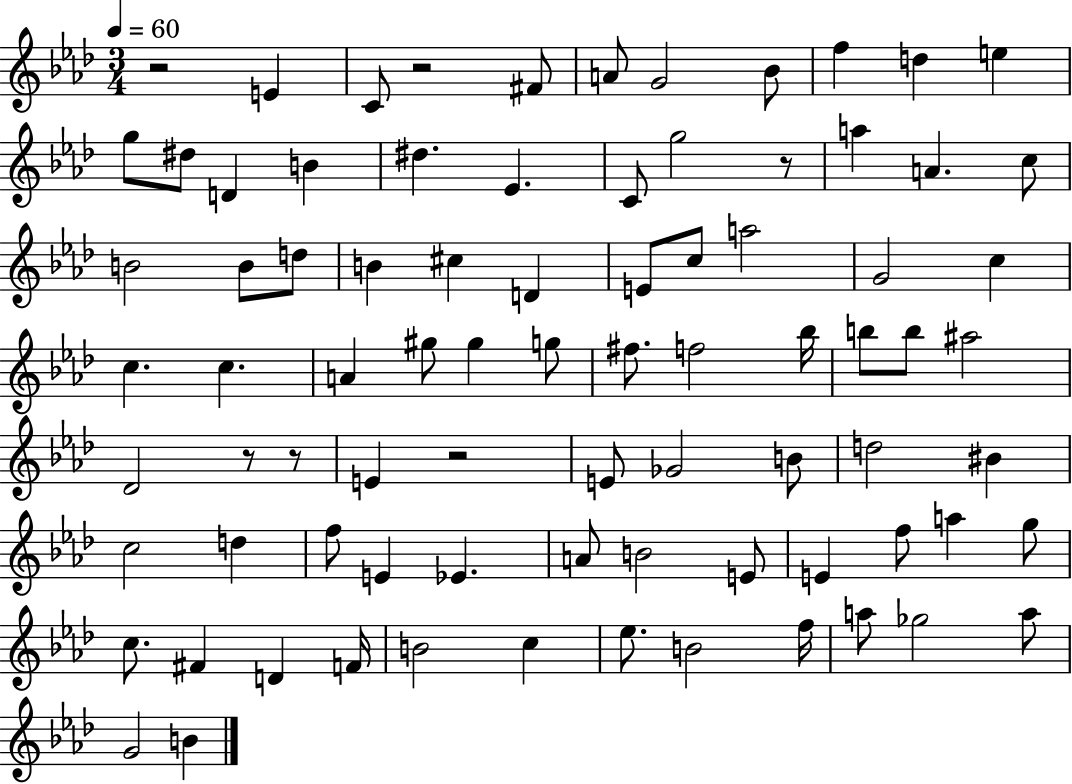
X:1
T:
M:3/4
L:1/8
Q:1/4=60
K:Ab
z4 =E2 | C z4 ^F | =A G4 B | f2 =d2 =e2 |
g ^d =D2 =B2 | ^d3 E3 | C g4 z | =a2 =A3 c |
=B4 =B =d | =B2 ^c2 =D2 | =E c =a4 | G4 c2 |
c3 c3 | =A2 ^g ^g2 =g | ^f3/2 =f4 b/2 | =b =b ^a4 |
D4 z z | =E2 z4 | =E _G4 =B | =d4 ^B2 |
c4 =d2 | f =E2 _E3 | =A =B4 =E | =E2 f =a2 g |
c3/2 ^F2 =D2 =F/2 | =B4 c2 | e3/2 =B4 f/2 | =a _g4 =a |
G4 =B2 |]